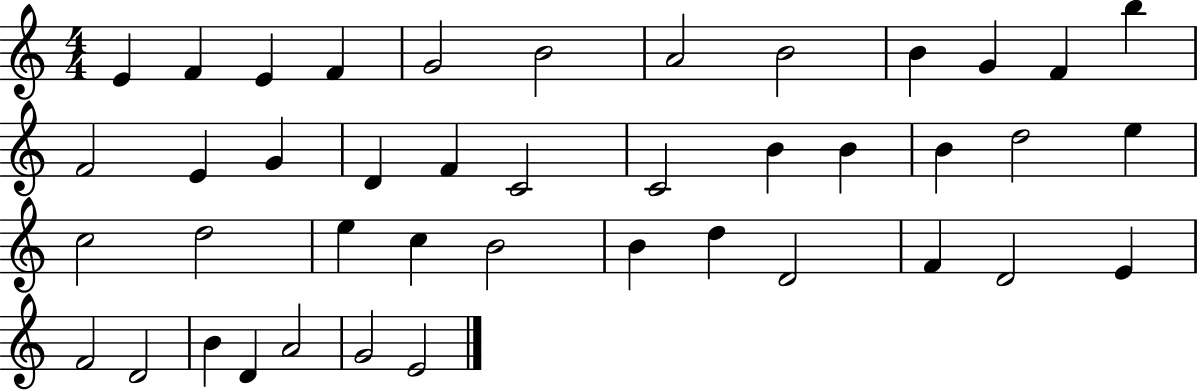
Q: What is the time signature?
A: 4/4